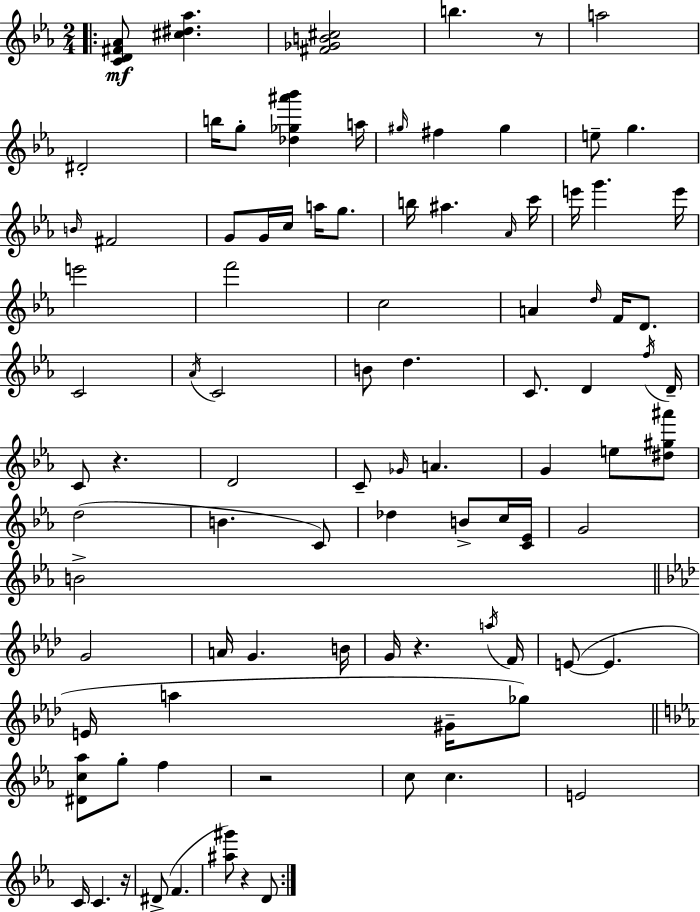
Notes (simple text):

[C4,D4,F#4,Ab4]/e [C#5,D#5,Ab5]/q. [F#4,Gb4,B4,C#5]/h B5/q. R/e A5/h D#4/h B5/s G5/e [Db5,Gb5,A#6,Bb6]/q A5/s {G#5/s} F#5/q G#5/q E5/e G5/q. {B4/s} F#4/h G4/e G4/s C5/s A5/s G5/e. B5/s A#5/q. {Ab4/s} C6/s E6/s G6/q. E6/s E6/h F6/h C5/h A4/q {D5/s} F4/s D4/e. C4/h {Ab4/s} C4/h B4/e D5/q. C4/e. D4/q {F5/s} D4/s C4/e R/q. D4/h C4/e {Gb4/s} A4/q. G4/q E5/e [D#5,G#5,A#6]/e D5/h B4/q. C4/e Db5/q B4/e C5/s [C4,Eb4]/s G4/h B4/h G4/h A4/s G4/q. B4/s G4/s R/q. {A5/s} F4/s E4/e E4/q. E4/s A5/q G#4/s Gb5/e [D#4,C5,Ab5]/e G5/e F5/q R/h C5/e C5/q. E4/h C4/s C4/q. R/s D#4/e F4/q. [A#5,G#6]/e R/q D4/e